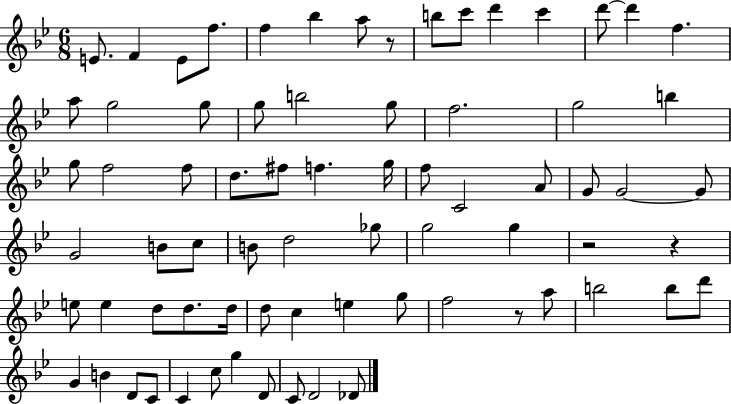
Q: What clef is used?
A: treble